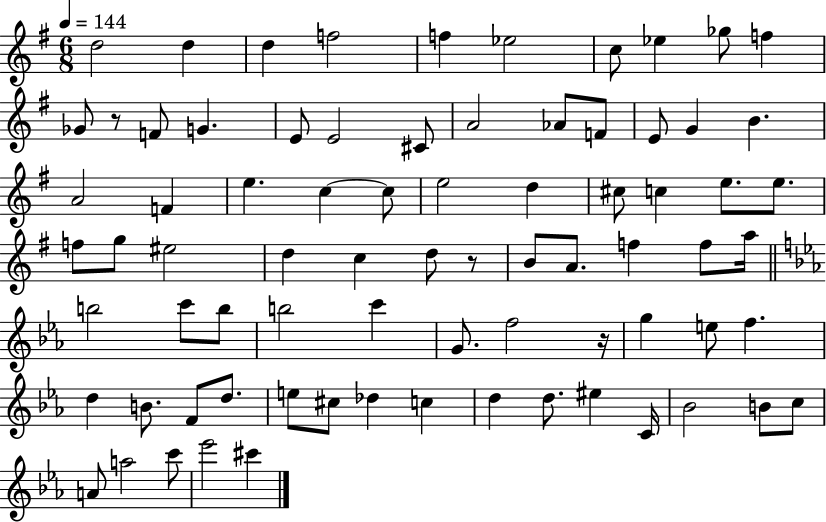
D5/h D5/q D5/q F5/h F5/q Eb5/h C5/e Eb5/q Gb5/e F5/q Gb4/e R/e F4/e G4/q. E4/e E4/h C#4/e A4/h Ab4/e F4/e E4/e G4/q B4/q. A4/h F4/q E5/q. C5/q C5/e E5/h D5/q C#5/e C5/q E5/e. E5/e. F5/e G5/e E#5/h D5/q C5/q D5/e R/e B4/e A4/e. F5/q F5/e A5/s B5/h C6/e B5/e B5/h C6/q G4/e. F5/h R/s G5/q E5/e F5/q. D5/q B4/e. F4/e D5/e. E5/e C#5/e Db5/q C5/q D5/q D5/e. E#5/q C4/s Bb4/h B4/e C5/e A4/e A5/h C6/e Eb6/h C#6/q